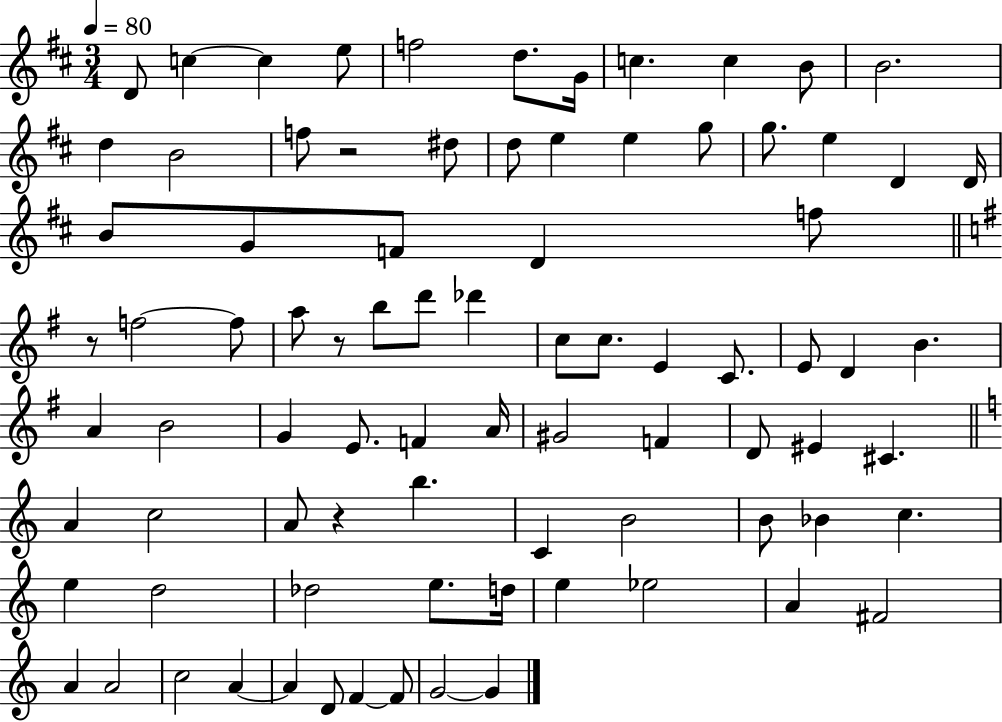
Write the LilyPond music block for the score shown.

{
  \clef treble
  \numericTimeSignature
  \time 3/4
  \key d \major
  \tempo 4 = 80
  d'8 c''4~ c''4 e''8 | f''2 d''8. g'16 | c''4. c''4 b'8 | b'2. | \break d''4 b'2 | f''8 r2 dis''8 | d''8 e''4 e''4 g''8 | g''8. e''4 d'4 d'16 | \break b'8 g'8 f'8 d'4 f''8 | \bar "||" \break \key e \minor r8 f''2~ f''8 | a''8 r8 b''8 d'''8 des'''4 | c''8 c''8. e'4 c'8. | e'8 d'4 b'4. | \break a'4 b'2 | g'4 e'8. f'4 a'16 | gis'2 f'4 | d'8 eis'4 cis'4. | \break \bar "||" \break \key a \minor a'4 c''2 | a'8 r4 b''4. | c'4 b'2 | b'8 bes'4 c''4. | \break e''4 d''2 | des''2 e''8. d''16 | e''4 ees''2 | a'4 fis'2 | \break a'4 a'2 | c''2 a'4~ | a'4 d'8 f'4~ f'8 | g'2~ g'4 | \break \bar "|."
}